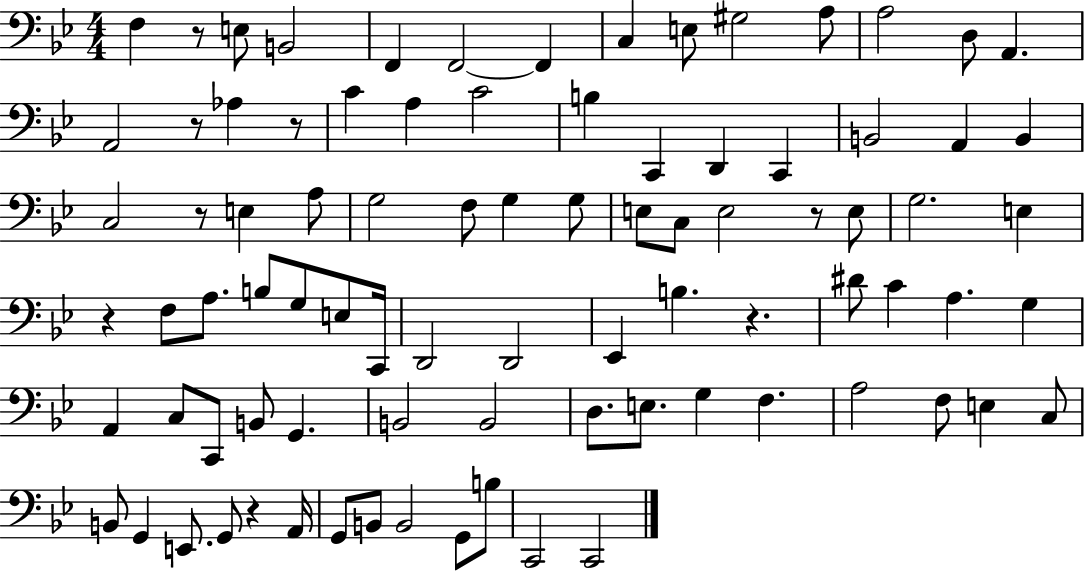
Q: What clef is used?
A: bass